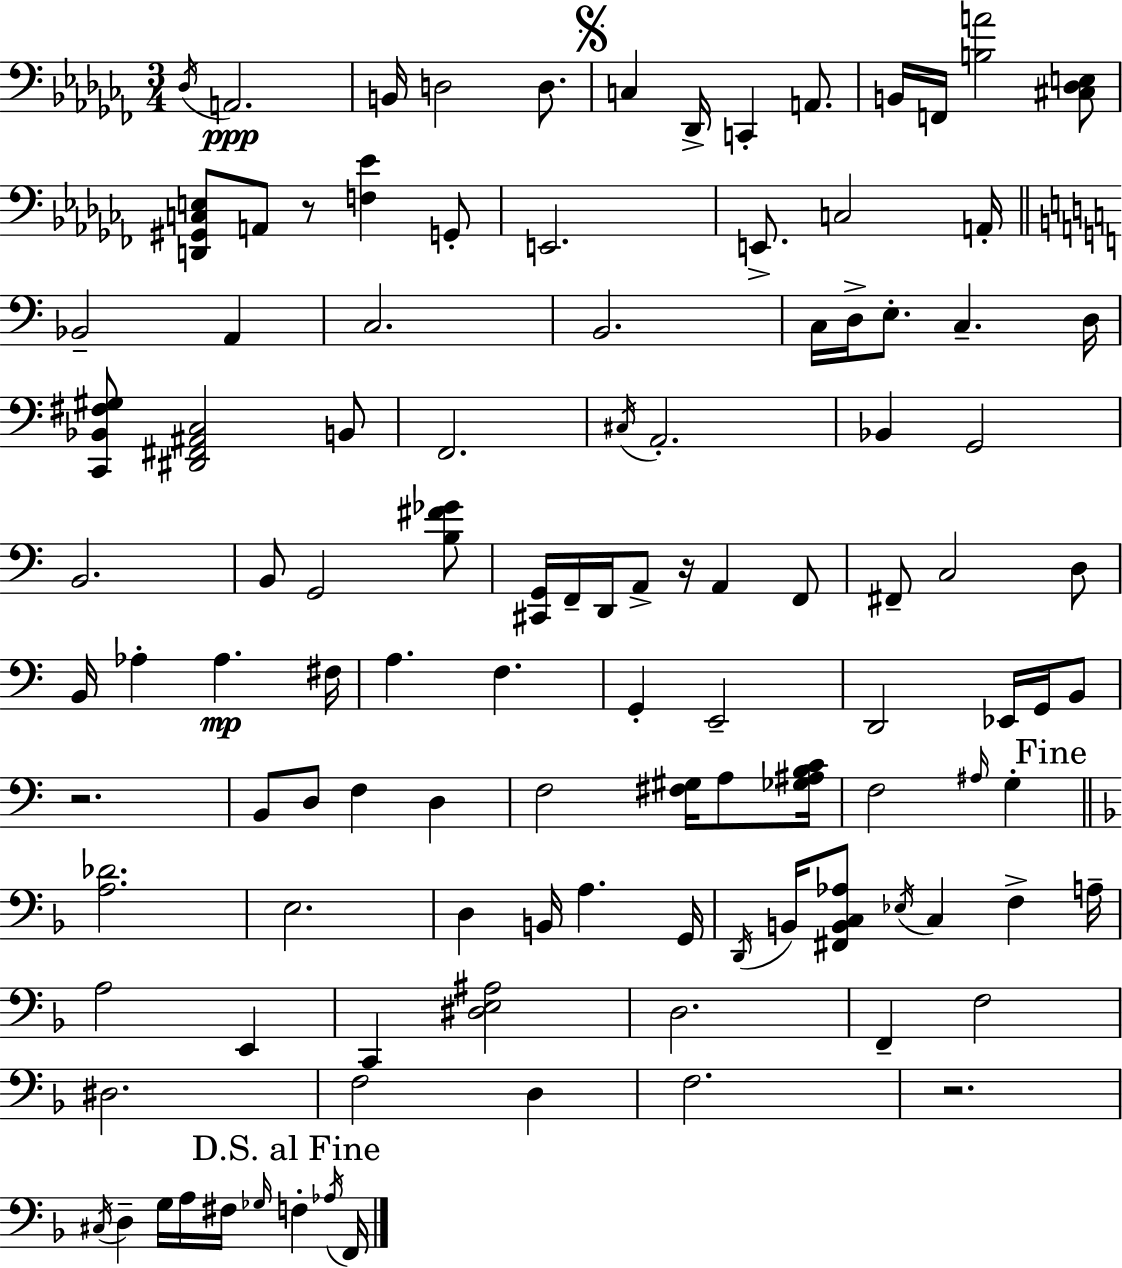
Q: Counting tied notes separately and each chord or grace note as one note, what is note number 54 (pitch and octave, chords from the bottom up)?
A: Ab3